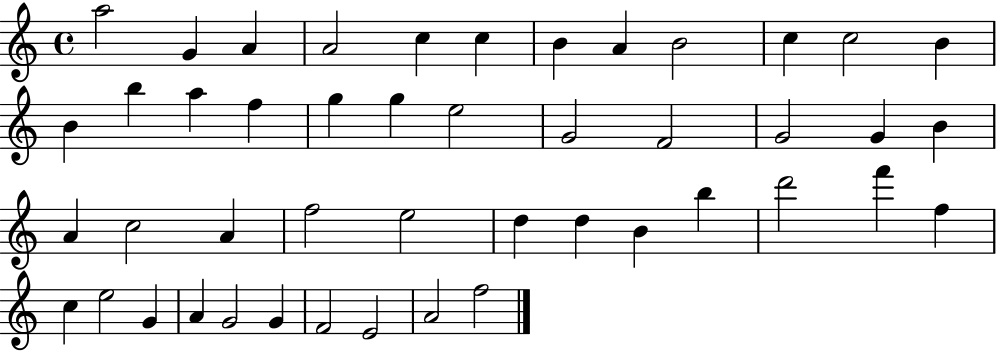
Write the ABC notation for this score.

X:1
T:
M:C
L:1/8
K:C
a4 G2 A2 | A4 c2 c2 | B2 A2 B4 | c2 c4 B2 |
B2 b2 a2 f2 | g2 g2 e4 | G4 F4 | G4 G2 B2 |
A2 c4 A2 | f4 e4 | d2 d2 B2 b2 | d'4 f'2 f2 |
c2 e4 G2 | A2 G4 G2 | F4 E4 | A4 f4 |]